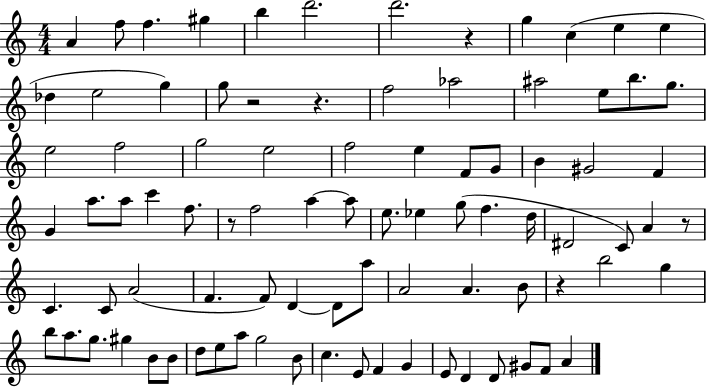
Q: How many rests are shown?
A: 6